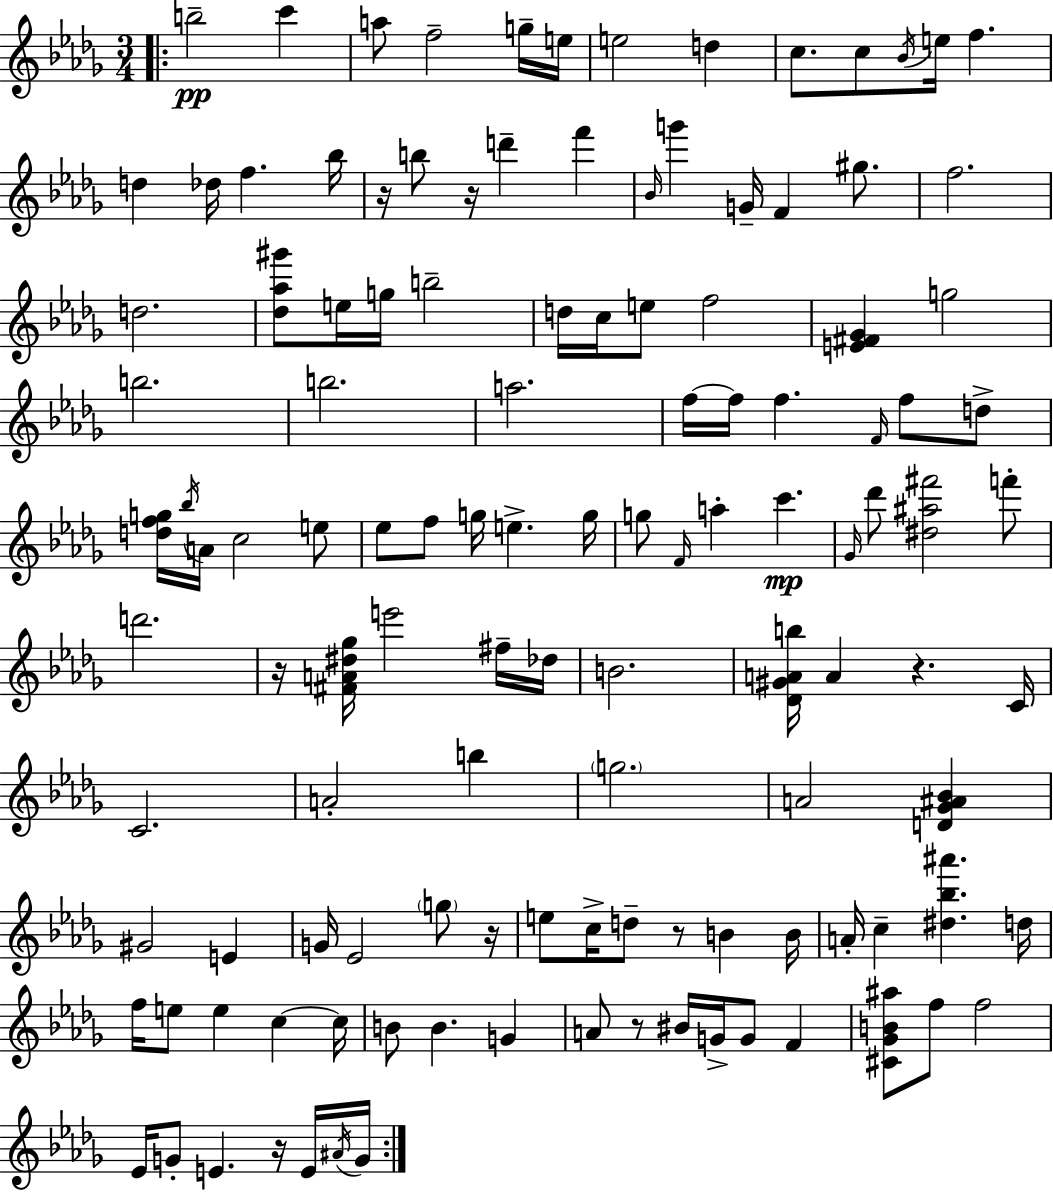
X:1
T:
M:3/4
L:1/8
K:Bbm
|: !pp!!tenuto!=b4 c'2 | =a !tenuto!f4 !tenuto!=g/2 =e/2 | =e4 =d2 | c3/2 c {/B/2} =e/2 f3 |
=d2 _d/2 f3 b/2 | z/2 =b z/2 !tenuto!=d'2 f'2 | {B/2} =g'2 !tenuto!=G/2 F2 ^g3/2 | f6 |
=d6 | [da^g'] =e/2 =g/2 !tenuto!=b4 | =d/2 c/2 =e f4 | [=E^FG]2 =g4 |
=b6 | =b6 | =a6 | f/2- f/2 f3 {F/2} f !accent!=d |
[=df=g]/2 {/b/2} =A/2 c4 =e | e f =g/2 !accent!=e3 =g/2 | =g {F/2} .=a2 !mp!c'3 | {G/2} d' [^d^a^f']4 .=f' |
=d'6 | z/2 [^F=A^dg]/2 =e'4 !tenuto!^f/2 _d/2 | =B6 | [D^G=A=b]/2 =A2 z3 C/2 |
C6 | .=A4 =b2 | =g6 | =A4 [=DG^AB]2 |
^G4 =E2 | =G/2 E4 =g z/2 | =e !accent!c/2 !tenuto!=d z =B2 =B/2 | .=A/2 !tenuto!c2 [^db^a']3 =d/2 |
f/2 =e =e2 c2- c/2 | =B =B3 =G2 | =A z ^B/2 !accent!=G/2 =G F2 | [^CG=B^a] f f4 |
E/2 .=G =E3 z/2 =E/2 {/^A/2} =G/2 :|